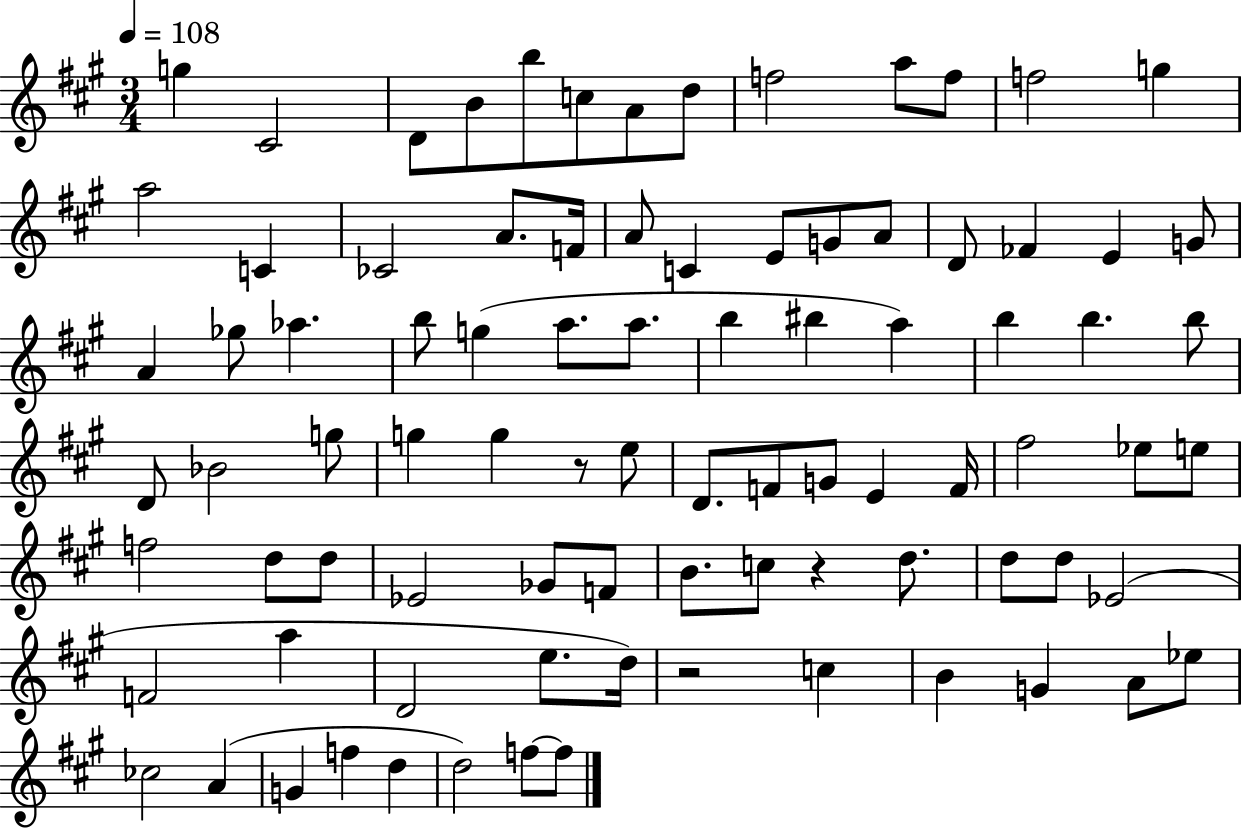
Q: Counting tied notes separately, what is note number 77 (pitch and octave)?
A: Cb5